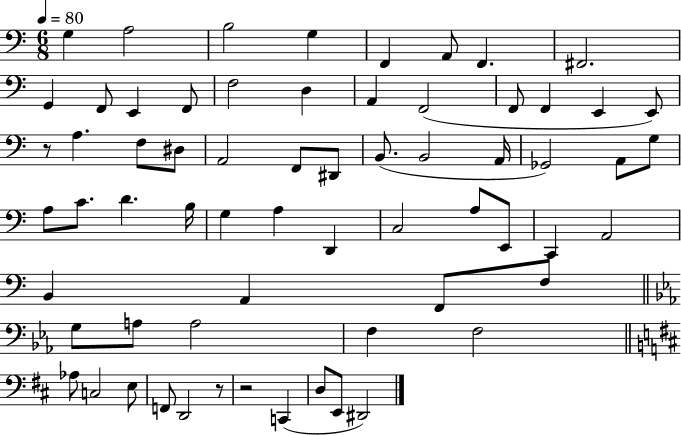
X:1
T:
M:6/8
L:1/8
Q:1/4=80
K:C clef=bass
G,2 A,4 | B,4 G,2 | F,,2 A,, F,,3 | ^F,,6 |
G,,2 F,, E,,2 F,, | F,4 D,2 | A,,2 (F,,4 | F,, F,,2 E,,2 E,,) |
z A,3 F, ^D, | A,,4 F,, ^D,, | (B,,3/2 B,,4 A,,/2 | _G,,4) A,, =G, |
A, C3/2 D3 B,/2 | G,2 A,2 D,,2 | C,4 A, E,, | C,,2 A,,4 |
B,,2 A,,2 F,, F, ||
K:Eb clef=bass
G, =A, =A,4 | F,2 F,4 ||
K:Bm clef=bass
_A, =C,4 E, | =F,, D,,4 z | z4 (=C,,2 | D, E,, ^D,,4) |]